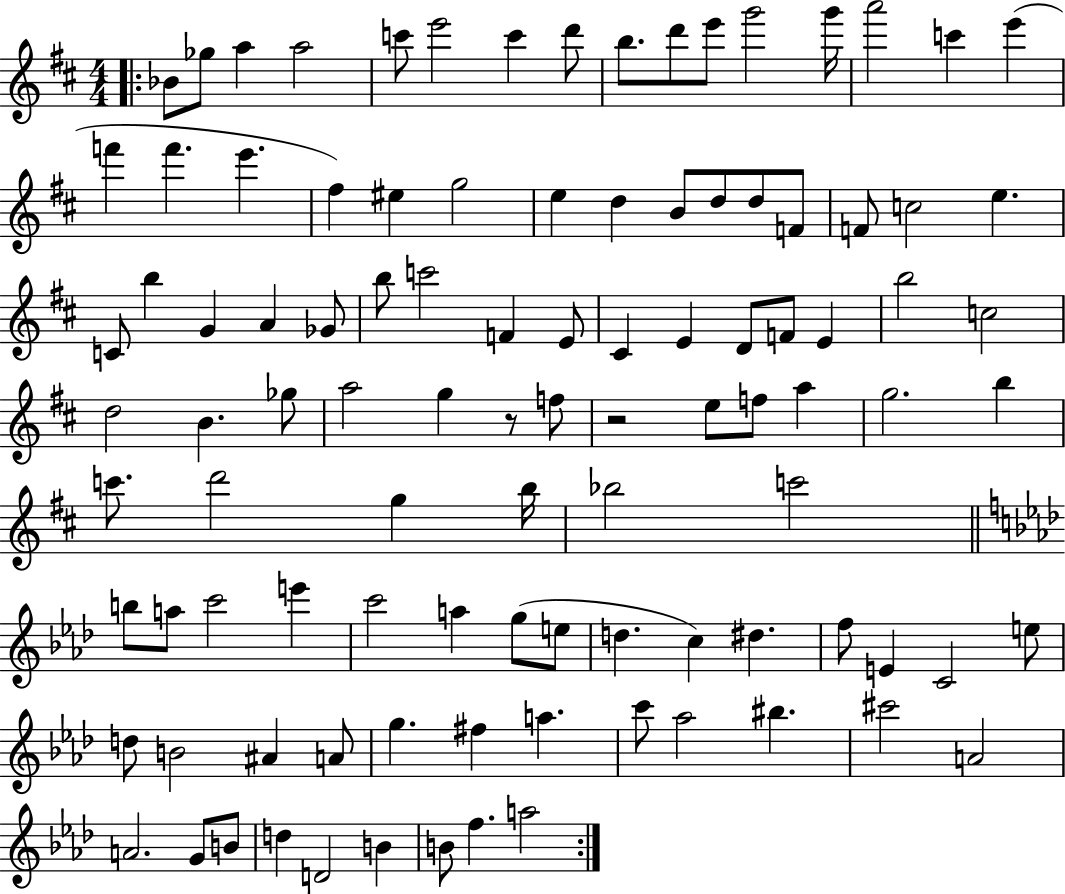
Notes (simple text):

Bb4/e Gb5/e A5/q A5/h C6/e E6/h C6/q D6/e B5/e. D6/e E6/e G6/h G6/s A6/h C6/q E6/q F6/q F6/q. E6/q. F#5/q E#5/q G5/h E5/q D5/q B4/e D5/e D5/e F4/e F4/e C5/h E5/q. C4/e B5/q G4/q A4/q Gb4/e B5/e C6/h F4/q E4/e C#4/q E4/q D4/e F4/e E4/q B5/h C5/h D5/h B4/q. Gb5/e A5/h G5/q R/e F5/e R/h E5/e F5/e A5/q G5/h. B5/q C6/e. D6/h G5/q B5/s Bb5/h C6/h B5/e A5/e C6/h E6/q C6/h A5/q G5/e E5/e D5/q. C5/q D#5/q. F5/e E4/q C4/h E5/e D5/e B4/h A#4/q A4/e G5/q. F#5/q A5/q. C6/e Ab5/h B#5/q. C#6/h A4/h A4/h. G4/e B4/e D5/q D4/h B4/q B4/e F5/q. A5/h